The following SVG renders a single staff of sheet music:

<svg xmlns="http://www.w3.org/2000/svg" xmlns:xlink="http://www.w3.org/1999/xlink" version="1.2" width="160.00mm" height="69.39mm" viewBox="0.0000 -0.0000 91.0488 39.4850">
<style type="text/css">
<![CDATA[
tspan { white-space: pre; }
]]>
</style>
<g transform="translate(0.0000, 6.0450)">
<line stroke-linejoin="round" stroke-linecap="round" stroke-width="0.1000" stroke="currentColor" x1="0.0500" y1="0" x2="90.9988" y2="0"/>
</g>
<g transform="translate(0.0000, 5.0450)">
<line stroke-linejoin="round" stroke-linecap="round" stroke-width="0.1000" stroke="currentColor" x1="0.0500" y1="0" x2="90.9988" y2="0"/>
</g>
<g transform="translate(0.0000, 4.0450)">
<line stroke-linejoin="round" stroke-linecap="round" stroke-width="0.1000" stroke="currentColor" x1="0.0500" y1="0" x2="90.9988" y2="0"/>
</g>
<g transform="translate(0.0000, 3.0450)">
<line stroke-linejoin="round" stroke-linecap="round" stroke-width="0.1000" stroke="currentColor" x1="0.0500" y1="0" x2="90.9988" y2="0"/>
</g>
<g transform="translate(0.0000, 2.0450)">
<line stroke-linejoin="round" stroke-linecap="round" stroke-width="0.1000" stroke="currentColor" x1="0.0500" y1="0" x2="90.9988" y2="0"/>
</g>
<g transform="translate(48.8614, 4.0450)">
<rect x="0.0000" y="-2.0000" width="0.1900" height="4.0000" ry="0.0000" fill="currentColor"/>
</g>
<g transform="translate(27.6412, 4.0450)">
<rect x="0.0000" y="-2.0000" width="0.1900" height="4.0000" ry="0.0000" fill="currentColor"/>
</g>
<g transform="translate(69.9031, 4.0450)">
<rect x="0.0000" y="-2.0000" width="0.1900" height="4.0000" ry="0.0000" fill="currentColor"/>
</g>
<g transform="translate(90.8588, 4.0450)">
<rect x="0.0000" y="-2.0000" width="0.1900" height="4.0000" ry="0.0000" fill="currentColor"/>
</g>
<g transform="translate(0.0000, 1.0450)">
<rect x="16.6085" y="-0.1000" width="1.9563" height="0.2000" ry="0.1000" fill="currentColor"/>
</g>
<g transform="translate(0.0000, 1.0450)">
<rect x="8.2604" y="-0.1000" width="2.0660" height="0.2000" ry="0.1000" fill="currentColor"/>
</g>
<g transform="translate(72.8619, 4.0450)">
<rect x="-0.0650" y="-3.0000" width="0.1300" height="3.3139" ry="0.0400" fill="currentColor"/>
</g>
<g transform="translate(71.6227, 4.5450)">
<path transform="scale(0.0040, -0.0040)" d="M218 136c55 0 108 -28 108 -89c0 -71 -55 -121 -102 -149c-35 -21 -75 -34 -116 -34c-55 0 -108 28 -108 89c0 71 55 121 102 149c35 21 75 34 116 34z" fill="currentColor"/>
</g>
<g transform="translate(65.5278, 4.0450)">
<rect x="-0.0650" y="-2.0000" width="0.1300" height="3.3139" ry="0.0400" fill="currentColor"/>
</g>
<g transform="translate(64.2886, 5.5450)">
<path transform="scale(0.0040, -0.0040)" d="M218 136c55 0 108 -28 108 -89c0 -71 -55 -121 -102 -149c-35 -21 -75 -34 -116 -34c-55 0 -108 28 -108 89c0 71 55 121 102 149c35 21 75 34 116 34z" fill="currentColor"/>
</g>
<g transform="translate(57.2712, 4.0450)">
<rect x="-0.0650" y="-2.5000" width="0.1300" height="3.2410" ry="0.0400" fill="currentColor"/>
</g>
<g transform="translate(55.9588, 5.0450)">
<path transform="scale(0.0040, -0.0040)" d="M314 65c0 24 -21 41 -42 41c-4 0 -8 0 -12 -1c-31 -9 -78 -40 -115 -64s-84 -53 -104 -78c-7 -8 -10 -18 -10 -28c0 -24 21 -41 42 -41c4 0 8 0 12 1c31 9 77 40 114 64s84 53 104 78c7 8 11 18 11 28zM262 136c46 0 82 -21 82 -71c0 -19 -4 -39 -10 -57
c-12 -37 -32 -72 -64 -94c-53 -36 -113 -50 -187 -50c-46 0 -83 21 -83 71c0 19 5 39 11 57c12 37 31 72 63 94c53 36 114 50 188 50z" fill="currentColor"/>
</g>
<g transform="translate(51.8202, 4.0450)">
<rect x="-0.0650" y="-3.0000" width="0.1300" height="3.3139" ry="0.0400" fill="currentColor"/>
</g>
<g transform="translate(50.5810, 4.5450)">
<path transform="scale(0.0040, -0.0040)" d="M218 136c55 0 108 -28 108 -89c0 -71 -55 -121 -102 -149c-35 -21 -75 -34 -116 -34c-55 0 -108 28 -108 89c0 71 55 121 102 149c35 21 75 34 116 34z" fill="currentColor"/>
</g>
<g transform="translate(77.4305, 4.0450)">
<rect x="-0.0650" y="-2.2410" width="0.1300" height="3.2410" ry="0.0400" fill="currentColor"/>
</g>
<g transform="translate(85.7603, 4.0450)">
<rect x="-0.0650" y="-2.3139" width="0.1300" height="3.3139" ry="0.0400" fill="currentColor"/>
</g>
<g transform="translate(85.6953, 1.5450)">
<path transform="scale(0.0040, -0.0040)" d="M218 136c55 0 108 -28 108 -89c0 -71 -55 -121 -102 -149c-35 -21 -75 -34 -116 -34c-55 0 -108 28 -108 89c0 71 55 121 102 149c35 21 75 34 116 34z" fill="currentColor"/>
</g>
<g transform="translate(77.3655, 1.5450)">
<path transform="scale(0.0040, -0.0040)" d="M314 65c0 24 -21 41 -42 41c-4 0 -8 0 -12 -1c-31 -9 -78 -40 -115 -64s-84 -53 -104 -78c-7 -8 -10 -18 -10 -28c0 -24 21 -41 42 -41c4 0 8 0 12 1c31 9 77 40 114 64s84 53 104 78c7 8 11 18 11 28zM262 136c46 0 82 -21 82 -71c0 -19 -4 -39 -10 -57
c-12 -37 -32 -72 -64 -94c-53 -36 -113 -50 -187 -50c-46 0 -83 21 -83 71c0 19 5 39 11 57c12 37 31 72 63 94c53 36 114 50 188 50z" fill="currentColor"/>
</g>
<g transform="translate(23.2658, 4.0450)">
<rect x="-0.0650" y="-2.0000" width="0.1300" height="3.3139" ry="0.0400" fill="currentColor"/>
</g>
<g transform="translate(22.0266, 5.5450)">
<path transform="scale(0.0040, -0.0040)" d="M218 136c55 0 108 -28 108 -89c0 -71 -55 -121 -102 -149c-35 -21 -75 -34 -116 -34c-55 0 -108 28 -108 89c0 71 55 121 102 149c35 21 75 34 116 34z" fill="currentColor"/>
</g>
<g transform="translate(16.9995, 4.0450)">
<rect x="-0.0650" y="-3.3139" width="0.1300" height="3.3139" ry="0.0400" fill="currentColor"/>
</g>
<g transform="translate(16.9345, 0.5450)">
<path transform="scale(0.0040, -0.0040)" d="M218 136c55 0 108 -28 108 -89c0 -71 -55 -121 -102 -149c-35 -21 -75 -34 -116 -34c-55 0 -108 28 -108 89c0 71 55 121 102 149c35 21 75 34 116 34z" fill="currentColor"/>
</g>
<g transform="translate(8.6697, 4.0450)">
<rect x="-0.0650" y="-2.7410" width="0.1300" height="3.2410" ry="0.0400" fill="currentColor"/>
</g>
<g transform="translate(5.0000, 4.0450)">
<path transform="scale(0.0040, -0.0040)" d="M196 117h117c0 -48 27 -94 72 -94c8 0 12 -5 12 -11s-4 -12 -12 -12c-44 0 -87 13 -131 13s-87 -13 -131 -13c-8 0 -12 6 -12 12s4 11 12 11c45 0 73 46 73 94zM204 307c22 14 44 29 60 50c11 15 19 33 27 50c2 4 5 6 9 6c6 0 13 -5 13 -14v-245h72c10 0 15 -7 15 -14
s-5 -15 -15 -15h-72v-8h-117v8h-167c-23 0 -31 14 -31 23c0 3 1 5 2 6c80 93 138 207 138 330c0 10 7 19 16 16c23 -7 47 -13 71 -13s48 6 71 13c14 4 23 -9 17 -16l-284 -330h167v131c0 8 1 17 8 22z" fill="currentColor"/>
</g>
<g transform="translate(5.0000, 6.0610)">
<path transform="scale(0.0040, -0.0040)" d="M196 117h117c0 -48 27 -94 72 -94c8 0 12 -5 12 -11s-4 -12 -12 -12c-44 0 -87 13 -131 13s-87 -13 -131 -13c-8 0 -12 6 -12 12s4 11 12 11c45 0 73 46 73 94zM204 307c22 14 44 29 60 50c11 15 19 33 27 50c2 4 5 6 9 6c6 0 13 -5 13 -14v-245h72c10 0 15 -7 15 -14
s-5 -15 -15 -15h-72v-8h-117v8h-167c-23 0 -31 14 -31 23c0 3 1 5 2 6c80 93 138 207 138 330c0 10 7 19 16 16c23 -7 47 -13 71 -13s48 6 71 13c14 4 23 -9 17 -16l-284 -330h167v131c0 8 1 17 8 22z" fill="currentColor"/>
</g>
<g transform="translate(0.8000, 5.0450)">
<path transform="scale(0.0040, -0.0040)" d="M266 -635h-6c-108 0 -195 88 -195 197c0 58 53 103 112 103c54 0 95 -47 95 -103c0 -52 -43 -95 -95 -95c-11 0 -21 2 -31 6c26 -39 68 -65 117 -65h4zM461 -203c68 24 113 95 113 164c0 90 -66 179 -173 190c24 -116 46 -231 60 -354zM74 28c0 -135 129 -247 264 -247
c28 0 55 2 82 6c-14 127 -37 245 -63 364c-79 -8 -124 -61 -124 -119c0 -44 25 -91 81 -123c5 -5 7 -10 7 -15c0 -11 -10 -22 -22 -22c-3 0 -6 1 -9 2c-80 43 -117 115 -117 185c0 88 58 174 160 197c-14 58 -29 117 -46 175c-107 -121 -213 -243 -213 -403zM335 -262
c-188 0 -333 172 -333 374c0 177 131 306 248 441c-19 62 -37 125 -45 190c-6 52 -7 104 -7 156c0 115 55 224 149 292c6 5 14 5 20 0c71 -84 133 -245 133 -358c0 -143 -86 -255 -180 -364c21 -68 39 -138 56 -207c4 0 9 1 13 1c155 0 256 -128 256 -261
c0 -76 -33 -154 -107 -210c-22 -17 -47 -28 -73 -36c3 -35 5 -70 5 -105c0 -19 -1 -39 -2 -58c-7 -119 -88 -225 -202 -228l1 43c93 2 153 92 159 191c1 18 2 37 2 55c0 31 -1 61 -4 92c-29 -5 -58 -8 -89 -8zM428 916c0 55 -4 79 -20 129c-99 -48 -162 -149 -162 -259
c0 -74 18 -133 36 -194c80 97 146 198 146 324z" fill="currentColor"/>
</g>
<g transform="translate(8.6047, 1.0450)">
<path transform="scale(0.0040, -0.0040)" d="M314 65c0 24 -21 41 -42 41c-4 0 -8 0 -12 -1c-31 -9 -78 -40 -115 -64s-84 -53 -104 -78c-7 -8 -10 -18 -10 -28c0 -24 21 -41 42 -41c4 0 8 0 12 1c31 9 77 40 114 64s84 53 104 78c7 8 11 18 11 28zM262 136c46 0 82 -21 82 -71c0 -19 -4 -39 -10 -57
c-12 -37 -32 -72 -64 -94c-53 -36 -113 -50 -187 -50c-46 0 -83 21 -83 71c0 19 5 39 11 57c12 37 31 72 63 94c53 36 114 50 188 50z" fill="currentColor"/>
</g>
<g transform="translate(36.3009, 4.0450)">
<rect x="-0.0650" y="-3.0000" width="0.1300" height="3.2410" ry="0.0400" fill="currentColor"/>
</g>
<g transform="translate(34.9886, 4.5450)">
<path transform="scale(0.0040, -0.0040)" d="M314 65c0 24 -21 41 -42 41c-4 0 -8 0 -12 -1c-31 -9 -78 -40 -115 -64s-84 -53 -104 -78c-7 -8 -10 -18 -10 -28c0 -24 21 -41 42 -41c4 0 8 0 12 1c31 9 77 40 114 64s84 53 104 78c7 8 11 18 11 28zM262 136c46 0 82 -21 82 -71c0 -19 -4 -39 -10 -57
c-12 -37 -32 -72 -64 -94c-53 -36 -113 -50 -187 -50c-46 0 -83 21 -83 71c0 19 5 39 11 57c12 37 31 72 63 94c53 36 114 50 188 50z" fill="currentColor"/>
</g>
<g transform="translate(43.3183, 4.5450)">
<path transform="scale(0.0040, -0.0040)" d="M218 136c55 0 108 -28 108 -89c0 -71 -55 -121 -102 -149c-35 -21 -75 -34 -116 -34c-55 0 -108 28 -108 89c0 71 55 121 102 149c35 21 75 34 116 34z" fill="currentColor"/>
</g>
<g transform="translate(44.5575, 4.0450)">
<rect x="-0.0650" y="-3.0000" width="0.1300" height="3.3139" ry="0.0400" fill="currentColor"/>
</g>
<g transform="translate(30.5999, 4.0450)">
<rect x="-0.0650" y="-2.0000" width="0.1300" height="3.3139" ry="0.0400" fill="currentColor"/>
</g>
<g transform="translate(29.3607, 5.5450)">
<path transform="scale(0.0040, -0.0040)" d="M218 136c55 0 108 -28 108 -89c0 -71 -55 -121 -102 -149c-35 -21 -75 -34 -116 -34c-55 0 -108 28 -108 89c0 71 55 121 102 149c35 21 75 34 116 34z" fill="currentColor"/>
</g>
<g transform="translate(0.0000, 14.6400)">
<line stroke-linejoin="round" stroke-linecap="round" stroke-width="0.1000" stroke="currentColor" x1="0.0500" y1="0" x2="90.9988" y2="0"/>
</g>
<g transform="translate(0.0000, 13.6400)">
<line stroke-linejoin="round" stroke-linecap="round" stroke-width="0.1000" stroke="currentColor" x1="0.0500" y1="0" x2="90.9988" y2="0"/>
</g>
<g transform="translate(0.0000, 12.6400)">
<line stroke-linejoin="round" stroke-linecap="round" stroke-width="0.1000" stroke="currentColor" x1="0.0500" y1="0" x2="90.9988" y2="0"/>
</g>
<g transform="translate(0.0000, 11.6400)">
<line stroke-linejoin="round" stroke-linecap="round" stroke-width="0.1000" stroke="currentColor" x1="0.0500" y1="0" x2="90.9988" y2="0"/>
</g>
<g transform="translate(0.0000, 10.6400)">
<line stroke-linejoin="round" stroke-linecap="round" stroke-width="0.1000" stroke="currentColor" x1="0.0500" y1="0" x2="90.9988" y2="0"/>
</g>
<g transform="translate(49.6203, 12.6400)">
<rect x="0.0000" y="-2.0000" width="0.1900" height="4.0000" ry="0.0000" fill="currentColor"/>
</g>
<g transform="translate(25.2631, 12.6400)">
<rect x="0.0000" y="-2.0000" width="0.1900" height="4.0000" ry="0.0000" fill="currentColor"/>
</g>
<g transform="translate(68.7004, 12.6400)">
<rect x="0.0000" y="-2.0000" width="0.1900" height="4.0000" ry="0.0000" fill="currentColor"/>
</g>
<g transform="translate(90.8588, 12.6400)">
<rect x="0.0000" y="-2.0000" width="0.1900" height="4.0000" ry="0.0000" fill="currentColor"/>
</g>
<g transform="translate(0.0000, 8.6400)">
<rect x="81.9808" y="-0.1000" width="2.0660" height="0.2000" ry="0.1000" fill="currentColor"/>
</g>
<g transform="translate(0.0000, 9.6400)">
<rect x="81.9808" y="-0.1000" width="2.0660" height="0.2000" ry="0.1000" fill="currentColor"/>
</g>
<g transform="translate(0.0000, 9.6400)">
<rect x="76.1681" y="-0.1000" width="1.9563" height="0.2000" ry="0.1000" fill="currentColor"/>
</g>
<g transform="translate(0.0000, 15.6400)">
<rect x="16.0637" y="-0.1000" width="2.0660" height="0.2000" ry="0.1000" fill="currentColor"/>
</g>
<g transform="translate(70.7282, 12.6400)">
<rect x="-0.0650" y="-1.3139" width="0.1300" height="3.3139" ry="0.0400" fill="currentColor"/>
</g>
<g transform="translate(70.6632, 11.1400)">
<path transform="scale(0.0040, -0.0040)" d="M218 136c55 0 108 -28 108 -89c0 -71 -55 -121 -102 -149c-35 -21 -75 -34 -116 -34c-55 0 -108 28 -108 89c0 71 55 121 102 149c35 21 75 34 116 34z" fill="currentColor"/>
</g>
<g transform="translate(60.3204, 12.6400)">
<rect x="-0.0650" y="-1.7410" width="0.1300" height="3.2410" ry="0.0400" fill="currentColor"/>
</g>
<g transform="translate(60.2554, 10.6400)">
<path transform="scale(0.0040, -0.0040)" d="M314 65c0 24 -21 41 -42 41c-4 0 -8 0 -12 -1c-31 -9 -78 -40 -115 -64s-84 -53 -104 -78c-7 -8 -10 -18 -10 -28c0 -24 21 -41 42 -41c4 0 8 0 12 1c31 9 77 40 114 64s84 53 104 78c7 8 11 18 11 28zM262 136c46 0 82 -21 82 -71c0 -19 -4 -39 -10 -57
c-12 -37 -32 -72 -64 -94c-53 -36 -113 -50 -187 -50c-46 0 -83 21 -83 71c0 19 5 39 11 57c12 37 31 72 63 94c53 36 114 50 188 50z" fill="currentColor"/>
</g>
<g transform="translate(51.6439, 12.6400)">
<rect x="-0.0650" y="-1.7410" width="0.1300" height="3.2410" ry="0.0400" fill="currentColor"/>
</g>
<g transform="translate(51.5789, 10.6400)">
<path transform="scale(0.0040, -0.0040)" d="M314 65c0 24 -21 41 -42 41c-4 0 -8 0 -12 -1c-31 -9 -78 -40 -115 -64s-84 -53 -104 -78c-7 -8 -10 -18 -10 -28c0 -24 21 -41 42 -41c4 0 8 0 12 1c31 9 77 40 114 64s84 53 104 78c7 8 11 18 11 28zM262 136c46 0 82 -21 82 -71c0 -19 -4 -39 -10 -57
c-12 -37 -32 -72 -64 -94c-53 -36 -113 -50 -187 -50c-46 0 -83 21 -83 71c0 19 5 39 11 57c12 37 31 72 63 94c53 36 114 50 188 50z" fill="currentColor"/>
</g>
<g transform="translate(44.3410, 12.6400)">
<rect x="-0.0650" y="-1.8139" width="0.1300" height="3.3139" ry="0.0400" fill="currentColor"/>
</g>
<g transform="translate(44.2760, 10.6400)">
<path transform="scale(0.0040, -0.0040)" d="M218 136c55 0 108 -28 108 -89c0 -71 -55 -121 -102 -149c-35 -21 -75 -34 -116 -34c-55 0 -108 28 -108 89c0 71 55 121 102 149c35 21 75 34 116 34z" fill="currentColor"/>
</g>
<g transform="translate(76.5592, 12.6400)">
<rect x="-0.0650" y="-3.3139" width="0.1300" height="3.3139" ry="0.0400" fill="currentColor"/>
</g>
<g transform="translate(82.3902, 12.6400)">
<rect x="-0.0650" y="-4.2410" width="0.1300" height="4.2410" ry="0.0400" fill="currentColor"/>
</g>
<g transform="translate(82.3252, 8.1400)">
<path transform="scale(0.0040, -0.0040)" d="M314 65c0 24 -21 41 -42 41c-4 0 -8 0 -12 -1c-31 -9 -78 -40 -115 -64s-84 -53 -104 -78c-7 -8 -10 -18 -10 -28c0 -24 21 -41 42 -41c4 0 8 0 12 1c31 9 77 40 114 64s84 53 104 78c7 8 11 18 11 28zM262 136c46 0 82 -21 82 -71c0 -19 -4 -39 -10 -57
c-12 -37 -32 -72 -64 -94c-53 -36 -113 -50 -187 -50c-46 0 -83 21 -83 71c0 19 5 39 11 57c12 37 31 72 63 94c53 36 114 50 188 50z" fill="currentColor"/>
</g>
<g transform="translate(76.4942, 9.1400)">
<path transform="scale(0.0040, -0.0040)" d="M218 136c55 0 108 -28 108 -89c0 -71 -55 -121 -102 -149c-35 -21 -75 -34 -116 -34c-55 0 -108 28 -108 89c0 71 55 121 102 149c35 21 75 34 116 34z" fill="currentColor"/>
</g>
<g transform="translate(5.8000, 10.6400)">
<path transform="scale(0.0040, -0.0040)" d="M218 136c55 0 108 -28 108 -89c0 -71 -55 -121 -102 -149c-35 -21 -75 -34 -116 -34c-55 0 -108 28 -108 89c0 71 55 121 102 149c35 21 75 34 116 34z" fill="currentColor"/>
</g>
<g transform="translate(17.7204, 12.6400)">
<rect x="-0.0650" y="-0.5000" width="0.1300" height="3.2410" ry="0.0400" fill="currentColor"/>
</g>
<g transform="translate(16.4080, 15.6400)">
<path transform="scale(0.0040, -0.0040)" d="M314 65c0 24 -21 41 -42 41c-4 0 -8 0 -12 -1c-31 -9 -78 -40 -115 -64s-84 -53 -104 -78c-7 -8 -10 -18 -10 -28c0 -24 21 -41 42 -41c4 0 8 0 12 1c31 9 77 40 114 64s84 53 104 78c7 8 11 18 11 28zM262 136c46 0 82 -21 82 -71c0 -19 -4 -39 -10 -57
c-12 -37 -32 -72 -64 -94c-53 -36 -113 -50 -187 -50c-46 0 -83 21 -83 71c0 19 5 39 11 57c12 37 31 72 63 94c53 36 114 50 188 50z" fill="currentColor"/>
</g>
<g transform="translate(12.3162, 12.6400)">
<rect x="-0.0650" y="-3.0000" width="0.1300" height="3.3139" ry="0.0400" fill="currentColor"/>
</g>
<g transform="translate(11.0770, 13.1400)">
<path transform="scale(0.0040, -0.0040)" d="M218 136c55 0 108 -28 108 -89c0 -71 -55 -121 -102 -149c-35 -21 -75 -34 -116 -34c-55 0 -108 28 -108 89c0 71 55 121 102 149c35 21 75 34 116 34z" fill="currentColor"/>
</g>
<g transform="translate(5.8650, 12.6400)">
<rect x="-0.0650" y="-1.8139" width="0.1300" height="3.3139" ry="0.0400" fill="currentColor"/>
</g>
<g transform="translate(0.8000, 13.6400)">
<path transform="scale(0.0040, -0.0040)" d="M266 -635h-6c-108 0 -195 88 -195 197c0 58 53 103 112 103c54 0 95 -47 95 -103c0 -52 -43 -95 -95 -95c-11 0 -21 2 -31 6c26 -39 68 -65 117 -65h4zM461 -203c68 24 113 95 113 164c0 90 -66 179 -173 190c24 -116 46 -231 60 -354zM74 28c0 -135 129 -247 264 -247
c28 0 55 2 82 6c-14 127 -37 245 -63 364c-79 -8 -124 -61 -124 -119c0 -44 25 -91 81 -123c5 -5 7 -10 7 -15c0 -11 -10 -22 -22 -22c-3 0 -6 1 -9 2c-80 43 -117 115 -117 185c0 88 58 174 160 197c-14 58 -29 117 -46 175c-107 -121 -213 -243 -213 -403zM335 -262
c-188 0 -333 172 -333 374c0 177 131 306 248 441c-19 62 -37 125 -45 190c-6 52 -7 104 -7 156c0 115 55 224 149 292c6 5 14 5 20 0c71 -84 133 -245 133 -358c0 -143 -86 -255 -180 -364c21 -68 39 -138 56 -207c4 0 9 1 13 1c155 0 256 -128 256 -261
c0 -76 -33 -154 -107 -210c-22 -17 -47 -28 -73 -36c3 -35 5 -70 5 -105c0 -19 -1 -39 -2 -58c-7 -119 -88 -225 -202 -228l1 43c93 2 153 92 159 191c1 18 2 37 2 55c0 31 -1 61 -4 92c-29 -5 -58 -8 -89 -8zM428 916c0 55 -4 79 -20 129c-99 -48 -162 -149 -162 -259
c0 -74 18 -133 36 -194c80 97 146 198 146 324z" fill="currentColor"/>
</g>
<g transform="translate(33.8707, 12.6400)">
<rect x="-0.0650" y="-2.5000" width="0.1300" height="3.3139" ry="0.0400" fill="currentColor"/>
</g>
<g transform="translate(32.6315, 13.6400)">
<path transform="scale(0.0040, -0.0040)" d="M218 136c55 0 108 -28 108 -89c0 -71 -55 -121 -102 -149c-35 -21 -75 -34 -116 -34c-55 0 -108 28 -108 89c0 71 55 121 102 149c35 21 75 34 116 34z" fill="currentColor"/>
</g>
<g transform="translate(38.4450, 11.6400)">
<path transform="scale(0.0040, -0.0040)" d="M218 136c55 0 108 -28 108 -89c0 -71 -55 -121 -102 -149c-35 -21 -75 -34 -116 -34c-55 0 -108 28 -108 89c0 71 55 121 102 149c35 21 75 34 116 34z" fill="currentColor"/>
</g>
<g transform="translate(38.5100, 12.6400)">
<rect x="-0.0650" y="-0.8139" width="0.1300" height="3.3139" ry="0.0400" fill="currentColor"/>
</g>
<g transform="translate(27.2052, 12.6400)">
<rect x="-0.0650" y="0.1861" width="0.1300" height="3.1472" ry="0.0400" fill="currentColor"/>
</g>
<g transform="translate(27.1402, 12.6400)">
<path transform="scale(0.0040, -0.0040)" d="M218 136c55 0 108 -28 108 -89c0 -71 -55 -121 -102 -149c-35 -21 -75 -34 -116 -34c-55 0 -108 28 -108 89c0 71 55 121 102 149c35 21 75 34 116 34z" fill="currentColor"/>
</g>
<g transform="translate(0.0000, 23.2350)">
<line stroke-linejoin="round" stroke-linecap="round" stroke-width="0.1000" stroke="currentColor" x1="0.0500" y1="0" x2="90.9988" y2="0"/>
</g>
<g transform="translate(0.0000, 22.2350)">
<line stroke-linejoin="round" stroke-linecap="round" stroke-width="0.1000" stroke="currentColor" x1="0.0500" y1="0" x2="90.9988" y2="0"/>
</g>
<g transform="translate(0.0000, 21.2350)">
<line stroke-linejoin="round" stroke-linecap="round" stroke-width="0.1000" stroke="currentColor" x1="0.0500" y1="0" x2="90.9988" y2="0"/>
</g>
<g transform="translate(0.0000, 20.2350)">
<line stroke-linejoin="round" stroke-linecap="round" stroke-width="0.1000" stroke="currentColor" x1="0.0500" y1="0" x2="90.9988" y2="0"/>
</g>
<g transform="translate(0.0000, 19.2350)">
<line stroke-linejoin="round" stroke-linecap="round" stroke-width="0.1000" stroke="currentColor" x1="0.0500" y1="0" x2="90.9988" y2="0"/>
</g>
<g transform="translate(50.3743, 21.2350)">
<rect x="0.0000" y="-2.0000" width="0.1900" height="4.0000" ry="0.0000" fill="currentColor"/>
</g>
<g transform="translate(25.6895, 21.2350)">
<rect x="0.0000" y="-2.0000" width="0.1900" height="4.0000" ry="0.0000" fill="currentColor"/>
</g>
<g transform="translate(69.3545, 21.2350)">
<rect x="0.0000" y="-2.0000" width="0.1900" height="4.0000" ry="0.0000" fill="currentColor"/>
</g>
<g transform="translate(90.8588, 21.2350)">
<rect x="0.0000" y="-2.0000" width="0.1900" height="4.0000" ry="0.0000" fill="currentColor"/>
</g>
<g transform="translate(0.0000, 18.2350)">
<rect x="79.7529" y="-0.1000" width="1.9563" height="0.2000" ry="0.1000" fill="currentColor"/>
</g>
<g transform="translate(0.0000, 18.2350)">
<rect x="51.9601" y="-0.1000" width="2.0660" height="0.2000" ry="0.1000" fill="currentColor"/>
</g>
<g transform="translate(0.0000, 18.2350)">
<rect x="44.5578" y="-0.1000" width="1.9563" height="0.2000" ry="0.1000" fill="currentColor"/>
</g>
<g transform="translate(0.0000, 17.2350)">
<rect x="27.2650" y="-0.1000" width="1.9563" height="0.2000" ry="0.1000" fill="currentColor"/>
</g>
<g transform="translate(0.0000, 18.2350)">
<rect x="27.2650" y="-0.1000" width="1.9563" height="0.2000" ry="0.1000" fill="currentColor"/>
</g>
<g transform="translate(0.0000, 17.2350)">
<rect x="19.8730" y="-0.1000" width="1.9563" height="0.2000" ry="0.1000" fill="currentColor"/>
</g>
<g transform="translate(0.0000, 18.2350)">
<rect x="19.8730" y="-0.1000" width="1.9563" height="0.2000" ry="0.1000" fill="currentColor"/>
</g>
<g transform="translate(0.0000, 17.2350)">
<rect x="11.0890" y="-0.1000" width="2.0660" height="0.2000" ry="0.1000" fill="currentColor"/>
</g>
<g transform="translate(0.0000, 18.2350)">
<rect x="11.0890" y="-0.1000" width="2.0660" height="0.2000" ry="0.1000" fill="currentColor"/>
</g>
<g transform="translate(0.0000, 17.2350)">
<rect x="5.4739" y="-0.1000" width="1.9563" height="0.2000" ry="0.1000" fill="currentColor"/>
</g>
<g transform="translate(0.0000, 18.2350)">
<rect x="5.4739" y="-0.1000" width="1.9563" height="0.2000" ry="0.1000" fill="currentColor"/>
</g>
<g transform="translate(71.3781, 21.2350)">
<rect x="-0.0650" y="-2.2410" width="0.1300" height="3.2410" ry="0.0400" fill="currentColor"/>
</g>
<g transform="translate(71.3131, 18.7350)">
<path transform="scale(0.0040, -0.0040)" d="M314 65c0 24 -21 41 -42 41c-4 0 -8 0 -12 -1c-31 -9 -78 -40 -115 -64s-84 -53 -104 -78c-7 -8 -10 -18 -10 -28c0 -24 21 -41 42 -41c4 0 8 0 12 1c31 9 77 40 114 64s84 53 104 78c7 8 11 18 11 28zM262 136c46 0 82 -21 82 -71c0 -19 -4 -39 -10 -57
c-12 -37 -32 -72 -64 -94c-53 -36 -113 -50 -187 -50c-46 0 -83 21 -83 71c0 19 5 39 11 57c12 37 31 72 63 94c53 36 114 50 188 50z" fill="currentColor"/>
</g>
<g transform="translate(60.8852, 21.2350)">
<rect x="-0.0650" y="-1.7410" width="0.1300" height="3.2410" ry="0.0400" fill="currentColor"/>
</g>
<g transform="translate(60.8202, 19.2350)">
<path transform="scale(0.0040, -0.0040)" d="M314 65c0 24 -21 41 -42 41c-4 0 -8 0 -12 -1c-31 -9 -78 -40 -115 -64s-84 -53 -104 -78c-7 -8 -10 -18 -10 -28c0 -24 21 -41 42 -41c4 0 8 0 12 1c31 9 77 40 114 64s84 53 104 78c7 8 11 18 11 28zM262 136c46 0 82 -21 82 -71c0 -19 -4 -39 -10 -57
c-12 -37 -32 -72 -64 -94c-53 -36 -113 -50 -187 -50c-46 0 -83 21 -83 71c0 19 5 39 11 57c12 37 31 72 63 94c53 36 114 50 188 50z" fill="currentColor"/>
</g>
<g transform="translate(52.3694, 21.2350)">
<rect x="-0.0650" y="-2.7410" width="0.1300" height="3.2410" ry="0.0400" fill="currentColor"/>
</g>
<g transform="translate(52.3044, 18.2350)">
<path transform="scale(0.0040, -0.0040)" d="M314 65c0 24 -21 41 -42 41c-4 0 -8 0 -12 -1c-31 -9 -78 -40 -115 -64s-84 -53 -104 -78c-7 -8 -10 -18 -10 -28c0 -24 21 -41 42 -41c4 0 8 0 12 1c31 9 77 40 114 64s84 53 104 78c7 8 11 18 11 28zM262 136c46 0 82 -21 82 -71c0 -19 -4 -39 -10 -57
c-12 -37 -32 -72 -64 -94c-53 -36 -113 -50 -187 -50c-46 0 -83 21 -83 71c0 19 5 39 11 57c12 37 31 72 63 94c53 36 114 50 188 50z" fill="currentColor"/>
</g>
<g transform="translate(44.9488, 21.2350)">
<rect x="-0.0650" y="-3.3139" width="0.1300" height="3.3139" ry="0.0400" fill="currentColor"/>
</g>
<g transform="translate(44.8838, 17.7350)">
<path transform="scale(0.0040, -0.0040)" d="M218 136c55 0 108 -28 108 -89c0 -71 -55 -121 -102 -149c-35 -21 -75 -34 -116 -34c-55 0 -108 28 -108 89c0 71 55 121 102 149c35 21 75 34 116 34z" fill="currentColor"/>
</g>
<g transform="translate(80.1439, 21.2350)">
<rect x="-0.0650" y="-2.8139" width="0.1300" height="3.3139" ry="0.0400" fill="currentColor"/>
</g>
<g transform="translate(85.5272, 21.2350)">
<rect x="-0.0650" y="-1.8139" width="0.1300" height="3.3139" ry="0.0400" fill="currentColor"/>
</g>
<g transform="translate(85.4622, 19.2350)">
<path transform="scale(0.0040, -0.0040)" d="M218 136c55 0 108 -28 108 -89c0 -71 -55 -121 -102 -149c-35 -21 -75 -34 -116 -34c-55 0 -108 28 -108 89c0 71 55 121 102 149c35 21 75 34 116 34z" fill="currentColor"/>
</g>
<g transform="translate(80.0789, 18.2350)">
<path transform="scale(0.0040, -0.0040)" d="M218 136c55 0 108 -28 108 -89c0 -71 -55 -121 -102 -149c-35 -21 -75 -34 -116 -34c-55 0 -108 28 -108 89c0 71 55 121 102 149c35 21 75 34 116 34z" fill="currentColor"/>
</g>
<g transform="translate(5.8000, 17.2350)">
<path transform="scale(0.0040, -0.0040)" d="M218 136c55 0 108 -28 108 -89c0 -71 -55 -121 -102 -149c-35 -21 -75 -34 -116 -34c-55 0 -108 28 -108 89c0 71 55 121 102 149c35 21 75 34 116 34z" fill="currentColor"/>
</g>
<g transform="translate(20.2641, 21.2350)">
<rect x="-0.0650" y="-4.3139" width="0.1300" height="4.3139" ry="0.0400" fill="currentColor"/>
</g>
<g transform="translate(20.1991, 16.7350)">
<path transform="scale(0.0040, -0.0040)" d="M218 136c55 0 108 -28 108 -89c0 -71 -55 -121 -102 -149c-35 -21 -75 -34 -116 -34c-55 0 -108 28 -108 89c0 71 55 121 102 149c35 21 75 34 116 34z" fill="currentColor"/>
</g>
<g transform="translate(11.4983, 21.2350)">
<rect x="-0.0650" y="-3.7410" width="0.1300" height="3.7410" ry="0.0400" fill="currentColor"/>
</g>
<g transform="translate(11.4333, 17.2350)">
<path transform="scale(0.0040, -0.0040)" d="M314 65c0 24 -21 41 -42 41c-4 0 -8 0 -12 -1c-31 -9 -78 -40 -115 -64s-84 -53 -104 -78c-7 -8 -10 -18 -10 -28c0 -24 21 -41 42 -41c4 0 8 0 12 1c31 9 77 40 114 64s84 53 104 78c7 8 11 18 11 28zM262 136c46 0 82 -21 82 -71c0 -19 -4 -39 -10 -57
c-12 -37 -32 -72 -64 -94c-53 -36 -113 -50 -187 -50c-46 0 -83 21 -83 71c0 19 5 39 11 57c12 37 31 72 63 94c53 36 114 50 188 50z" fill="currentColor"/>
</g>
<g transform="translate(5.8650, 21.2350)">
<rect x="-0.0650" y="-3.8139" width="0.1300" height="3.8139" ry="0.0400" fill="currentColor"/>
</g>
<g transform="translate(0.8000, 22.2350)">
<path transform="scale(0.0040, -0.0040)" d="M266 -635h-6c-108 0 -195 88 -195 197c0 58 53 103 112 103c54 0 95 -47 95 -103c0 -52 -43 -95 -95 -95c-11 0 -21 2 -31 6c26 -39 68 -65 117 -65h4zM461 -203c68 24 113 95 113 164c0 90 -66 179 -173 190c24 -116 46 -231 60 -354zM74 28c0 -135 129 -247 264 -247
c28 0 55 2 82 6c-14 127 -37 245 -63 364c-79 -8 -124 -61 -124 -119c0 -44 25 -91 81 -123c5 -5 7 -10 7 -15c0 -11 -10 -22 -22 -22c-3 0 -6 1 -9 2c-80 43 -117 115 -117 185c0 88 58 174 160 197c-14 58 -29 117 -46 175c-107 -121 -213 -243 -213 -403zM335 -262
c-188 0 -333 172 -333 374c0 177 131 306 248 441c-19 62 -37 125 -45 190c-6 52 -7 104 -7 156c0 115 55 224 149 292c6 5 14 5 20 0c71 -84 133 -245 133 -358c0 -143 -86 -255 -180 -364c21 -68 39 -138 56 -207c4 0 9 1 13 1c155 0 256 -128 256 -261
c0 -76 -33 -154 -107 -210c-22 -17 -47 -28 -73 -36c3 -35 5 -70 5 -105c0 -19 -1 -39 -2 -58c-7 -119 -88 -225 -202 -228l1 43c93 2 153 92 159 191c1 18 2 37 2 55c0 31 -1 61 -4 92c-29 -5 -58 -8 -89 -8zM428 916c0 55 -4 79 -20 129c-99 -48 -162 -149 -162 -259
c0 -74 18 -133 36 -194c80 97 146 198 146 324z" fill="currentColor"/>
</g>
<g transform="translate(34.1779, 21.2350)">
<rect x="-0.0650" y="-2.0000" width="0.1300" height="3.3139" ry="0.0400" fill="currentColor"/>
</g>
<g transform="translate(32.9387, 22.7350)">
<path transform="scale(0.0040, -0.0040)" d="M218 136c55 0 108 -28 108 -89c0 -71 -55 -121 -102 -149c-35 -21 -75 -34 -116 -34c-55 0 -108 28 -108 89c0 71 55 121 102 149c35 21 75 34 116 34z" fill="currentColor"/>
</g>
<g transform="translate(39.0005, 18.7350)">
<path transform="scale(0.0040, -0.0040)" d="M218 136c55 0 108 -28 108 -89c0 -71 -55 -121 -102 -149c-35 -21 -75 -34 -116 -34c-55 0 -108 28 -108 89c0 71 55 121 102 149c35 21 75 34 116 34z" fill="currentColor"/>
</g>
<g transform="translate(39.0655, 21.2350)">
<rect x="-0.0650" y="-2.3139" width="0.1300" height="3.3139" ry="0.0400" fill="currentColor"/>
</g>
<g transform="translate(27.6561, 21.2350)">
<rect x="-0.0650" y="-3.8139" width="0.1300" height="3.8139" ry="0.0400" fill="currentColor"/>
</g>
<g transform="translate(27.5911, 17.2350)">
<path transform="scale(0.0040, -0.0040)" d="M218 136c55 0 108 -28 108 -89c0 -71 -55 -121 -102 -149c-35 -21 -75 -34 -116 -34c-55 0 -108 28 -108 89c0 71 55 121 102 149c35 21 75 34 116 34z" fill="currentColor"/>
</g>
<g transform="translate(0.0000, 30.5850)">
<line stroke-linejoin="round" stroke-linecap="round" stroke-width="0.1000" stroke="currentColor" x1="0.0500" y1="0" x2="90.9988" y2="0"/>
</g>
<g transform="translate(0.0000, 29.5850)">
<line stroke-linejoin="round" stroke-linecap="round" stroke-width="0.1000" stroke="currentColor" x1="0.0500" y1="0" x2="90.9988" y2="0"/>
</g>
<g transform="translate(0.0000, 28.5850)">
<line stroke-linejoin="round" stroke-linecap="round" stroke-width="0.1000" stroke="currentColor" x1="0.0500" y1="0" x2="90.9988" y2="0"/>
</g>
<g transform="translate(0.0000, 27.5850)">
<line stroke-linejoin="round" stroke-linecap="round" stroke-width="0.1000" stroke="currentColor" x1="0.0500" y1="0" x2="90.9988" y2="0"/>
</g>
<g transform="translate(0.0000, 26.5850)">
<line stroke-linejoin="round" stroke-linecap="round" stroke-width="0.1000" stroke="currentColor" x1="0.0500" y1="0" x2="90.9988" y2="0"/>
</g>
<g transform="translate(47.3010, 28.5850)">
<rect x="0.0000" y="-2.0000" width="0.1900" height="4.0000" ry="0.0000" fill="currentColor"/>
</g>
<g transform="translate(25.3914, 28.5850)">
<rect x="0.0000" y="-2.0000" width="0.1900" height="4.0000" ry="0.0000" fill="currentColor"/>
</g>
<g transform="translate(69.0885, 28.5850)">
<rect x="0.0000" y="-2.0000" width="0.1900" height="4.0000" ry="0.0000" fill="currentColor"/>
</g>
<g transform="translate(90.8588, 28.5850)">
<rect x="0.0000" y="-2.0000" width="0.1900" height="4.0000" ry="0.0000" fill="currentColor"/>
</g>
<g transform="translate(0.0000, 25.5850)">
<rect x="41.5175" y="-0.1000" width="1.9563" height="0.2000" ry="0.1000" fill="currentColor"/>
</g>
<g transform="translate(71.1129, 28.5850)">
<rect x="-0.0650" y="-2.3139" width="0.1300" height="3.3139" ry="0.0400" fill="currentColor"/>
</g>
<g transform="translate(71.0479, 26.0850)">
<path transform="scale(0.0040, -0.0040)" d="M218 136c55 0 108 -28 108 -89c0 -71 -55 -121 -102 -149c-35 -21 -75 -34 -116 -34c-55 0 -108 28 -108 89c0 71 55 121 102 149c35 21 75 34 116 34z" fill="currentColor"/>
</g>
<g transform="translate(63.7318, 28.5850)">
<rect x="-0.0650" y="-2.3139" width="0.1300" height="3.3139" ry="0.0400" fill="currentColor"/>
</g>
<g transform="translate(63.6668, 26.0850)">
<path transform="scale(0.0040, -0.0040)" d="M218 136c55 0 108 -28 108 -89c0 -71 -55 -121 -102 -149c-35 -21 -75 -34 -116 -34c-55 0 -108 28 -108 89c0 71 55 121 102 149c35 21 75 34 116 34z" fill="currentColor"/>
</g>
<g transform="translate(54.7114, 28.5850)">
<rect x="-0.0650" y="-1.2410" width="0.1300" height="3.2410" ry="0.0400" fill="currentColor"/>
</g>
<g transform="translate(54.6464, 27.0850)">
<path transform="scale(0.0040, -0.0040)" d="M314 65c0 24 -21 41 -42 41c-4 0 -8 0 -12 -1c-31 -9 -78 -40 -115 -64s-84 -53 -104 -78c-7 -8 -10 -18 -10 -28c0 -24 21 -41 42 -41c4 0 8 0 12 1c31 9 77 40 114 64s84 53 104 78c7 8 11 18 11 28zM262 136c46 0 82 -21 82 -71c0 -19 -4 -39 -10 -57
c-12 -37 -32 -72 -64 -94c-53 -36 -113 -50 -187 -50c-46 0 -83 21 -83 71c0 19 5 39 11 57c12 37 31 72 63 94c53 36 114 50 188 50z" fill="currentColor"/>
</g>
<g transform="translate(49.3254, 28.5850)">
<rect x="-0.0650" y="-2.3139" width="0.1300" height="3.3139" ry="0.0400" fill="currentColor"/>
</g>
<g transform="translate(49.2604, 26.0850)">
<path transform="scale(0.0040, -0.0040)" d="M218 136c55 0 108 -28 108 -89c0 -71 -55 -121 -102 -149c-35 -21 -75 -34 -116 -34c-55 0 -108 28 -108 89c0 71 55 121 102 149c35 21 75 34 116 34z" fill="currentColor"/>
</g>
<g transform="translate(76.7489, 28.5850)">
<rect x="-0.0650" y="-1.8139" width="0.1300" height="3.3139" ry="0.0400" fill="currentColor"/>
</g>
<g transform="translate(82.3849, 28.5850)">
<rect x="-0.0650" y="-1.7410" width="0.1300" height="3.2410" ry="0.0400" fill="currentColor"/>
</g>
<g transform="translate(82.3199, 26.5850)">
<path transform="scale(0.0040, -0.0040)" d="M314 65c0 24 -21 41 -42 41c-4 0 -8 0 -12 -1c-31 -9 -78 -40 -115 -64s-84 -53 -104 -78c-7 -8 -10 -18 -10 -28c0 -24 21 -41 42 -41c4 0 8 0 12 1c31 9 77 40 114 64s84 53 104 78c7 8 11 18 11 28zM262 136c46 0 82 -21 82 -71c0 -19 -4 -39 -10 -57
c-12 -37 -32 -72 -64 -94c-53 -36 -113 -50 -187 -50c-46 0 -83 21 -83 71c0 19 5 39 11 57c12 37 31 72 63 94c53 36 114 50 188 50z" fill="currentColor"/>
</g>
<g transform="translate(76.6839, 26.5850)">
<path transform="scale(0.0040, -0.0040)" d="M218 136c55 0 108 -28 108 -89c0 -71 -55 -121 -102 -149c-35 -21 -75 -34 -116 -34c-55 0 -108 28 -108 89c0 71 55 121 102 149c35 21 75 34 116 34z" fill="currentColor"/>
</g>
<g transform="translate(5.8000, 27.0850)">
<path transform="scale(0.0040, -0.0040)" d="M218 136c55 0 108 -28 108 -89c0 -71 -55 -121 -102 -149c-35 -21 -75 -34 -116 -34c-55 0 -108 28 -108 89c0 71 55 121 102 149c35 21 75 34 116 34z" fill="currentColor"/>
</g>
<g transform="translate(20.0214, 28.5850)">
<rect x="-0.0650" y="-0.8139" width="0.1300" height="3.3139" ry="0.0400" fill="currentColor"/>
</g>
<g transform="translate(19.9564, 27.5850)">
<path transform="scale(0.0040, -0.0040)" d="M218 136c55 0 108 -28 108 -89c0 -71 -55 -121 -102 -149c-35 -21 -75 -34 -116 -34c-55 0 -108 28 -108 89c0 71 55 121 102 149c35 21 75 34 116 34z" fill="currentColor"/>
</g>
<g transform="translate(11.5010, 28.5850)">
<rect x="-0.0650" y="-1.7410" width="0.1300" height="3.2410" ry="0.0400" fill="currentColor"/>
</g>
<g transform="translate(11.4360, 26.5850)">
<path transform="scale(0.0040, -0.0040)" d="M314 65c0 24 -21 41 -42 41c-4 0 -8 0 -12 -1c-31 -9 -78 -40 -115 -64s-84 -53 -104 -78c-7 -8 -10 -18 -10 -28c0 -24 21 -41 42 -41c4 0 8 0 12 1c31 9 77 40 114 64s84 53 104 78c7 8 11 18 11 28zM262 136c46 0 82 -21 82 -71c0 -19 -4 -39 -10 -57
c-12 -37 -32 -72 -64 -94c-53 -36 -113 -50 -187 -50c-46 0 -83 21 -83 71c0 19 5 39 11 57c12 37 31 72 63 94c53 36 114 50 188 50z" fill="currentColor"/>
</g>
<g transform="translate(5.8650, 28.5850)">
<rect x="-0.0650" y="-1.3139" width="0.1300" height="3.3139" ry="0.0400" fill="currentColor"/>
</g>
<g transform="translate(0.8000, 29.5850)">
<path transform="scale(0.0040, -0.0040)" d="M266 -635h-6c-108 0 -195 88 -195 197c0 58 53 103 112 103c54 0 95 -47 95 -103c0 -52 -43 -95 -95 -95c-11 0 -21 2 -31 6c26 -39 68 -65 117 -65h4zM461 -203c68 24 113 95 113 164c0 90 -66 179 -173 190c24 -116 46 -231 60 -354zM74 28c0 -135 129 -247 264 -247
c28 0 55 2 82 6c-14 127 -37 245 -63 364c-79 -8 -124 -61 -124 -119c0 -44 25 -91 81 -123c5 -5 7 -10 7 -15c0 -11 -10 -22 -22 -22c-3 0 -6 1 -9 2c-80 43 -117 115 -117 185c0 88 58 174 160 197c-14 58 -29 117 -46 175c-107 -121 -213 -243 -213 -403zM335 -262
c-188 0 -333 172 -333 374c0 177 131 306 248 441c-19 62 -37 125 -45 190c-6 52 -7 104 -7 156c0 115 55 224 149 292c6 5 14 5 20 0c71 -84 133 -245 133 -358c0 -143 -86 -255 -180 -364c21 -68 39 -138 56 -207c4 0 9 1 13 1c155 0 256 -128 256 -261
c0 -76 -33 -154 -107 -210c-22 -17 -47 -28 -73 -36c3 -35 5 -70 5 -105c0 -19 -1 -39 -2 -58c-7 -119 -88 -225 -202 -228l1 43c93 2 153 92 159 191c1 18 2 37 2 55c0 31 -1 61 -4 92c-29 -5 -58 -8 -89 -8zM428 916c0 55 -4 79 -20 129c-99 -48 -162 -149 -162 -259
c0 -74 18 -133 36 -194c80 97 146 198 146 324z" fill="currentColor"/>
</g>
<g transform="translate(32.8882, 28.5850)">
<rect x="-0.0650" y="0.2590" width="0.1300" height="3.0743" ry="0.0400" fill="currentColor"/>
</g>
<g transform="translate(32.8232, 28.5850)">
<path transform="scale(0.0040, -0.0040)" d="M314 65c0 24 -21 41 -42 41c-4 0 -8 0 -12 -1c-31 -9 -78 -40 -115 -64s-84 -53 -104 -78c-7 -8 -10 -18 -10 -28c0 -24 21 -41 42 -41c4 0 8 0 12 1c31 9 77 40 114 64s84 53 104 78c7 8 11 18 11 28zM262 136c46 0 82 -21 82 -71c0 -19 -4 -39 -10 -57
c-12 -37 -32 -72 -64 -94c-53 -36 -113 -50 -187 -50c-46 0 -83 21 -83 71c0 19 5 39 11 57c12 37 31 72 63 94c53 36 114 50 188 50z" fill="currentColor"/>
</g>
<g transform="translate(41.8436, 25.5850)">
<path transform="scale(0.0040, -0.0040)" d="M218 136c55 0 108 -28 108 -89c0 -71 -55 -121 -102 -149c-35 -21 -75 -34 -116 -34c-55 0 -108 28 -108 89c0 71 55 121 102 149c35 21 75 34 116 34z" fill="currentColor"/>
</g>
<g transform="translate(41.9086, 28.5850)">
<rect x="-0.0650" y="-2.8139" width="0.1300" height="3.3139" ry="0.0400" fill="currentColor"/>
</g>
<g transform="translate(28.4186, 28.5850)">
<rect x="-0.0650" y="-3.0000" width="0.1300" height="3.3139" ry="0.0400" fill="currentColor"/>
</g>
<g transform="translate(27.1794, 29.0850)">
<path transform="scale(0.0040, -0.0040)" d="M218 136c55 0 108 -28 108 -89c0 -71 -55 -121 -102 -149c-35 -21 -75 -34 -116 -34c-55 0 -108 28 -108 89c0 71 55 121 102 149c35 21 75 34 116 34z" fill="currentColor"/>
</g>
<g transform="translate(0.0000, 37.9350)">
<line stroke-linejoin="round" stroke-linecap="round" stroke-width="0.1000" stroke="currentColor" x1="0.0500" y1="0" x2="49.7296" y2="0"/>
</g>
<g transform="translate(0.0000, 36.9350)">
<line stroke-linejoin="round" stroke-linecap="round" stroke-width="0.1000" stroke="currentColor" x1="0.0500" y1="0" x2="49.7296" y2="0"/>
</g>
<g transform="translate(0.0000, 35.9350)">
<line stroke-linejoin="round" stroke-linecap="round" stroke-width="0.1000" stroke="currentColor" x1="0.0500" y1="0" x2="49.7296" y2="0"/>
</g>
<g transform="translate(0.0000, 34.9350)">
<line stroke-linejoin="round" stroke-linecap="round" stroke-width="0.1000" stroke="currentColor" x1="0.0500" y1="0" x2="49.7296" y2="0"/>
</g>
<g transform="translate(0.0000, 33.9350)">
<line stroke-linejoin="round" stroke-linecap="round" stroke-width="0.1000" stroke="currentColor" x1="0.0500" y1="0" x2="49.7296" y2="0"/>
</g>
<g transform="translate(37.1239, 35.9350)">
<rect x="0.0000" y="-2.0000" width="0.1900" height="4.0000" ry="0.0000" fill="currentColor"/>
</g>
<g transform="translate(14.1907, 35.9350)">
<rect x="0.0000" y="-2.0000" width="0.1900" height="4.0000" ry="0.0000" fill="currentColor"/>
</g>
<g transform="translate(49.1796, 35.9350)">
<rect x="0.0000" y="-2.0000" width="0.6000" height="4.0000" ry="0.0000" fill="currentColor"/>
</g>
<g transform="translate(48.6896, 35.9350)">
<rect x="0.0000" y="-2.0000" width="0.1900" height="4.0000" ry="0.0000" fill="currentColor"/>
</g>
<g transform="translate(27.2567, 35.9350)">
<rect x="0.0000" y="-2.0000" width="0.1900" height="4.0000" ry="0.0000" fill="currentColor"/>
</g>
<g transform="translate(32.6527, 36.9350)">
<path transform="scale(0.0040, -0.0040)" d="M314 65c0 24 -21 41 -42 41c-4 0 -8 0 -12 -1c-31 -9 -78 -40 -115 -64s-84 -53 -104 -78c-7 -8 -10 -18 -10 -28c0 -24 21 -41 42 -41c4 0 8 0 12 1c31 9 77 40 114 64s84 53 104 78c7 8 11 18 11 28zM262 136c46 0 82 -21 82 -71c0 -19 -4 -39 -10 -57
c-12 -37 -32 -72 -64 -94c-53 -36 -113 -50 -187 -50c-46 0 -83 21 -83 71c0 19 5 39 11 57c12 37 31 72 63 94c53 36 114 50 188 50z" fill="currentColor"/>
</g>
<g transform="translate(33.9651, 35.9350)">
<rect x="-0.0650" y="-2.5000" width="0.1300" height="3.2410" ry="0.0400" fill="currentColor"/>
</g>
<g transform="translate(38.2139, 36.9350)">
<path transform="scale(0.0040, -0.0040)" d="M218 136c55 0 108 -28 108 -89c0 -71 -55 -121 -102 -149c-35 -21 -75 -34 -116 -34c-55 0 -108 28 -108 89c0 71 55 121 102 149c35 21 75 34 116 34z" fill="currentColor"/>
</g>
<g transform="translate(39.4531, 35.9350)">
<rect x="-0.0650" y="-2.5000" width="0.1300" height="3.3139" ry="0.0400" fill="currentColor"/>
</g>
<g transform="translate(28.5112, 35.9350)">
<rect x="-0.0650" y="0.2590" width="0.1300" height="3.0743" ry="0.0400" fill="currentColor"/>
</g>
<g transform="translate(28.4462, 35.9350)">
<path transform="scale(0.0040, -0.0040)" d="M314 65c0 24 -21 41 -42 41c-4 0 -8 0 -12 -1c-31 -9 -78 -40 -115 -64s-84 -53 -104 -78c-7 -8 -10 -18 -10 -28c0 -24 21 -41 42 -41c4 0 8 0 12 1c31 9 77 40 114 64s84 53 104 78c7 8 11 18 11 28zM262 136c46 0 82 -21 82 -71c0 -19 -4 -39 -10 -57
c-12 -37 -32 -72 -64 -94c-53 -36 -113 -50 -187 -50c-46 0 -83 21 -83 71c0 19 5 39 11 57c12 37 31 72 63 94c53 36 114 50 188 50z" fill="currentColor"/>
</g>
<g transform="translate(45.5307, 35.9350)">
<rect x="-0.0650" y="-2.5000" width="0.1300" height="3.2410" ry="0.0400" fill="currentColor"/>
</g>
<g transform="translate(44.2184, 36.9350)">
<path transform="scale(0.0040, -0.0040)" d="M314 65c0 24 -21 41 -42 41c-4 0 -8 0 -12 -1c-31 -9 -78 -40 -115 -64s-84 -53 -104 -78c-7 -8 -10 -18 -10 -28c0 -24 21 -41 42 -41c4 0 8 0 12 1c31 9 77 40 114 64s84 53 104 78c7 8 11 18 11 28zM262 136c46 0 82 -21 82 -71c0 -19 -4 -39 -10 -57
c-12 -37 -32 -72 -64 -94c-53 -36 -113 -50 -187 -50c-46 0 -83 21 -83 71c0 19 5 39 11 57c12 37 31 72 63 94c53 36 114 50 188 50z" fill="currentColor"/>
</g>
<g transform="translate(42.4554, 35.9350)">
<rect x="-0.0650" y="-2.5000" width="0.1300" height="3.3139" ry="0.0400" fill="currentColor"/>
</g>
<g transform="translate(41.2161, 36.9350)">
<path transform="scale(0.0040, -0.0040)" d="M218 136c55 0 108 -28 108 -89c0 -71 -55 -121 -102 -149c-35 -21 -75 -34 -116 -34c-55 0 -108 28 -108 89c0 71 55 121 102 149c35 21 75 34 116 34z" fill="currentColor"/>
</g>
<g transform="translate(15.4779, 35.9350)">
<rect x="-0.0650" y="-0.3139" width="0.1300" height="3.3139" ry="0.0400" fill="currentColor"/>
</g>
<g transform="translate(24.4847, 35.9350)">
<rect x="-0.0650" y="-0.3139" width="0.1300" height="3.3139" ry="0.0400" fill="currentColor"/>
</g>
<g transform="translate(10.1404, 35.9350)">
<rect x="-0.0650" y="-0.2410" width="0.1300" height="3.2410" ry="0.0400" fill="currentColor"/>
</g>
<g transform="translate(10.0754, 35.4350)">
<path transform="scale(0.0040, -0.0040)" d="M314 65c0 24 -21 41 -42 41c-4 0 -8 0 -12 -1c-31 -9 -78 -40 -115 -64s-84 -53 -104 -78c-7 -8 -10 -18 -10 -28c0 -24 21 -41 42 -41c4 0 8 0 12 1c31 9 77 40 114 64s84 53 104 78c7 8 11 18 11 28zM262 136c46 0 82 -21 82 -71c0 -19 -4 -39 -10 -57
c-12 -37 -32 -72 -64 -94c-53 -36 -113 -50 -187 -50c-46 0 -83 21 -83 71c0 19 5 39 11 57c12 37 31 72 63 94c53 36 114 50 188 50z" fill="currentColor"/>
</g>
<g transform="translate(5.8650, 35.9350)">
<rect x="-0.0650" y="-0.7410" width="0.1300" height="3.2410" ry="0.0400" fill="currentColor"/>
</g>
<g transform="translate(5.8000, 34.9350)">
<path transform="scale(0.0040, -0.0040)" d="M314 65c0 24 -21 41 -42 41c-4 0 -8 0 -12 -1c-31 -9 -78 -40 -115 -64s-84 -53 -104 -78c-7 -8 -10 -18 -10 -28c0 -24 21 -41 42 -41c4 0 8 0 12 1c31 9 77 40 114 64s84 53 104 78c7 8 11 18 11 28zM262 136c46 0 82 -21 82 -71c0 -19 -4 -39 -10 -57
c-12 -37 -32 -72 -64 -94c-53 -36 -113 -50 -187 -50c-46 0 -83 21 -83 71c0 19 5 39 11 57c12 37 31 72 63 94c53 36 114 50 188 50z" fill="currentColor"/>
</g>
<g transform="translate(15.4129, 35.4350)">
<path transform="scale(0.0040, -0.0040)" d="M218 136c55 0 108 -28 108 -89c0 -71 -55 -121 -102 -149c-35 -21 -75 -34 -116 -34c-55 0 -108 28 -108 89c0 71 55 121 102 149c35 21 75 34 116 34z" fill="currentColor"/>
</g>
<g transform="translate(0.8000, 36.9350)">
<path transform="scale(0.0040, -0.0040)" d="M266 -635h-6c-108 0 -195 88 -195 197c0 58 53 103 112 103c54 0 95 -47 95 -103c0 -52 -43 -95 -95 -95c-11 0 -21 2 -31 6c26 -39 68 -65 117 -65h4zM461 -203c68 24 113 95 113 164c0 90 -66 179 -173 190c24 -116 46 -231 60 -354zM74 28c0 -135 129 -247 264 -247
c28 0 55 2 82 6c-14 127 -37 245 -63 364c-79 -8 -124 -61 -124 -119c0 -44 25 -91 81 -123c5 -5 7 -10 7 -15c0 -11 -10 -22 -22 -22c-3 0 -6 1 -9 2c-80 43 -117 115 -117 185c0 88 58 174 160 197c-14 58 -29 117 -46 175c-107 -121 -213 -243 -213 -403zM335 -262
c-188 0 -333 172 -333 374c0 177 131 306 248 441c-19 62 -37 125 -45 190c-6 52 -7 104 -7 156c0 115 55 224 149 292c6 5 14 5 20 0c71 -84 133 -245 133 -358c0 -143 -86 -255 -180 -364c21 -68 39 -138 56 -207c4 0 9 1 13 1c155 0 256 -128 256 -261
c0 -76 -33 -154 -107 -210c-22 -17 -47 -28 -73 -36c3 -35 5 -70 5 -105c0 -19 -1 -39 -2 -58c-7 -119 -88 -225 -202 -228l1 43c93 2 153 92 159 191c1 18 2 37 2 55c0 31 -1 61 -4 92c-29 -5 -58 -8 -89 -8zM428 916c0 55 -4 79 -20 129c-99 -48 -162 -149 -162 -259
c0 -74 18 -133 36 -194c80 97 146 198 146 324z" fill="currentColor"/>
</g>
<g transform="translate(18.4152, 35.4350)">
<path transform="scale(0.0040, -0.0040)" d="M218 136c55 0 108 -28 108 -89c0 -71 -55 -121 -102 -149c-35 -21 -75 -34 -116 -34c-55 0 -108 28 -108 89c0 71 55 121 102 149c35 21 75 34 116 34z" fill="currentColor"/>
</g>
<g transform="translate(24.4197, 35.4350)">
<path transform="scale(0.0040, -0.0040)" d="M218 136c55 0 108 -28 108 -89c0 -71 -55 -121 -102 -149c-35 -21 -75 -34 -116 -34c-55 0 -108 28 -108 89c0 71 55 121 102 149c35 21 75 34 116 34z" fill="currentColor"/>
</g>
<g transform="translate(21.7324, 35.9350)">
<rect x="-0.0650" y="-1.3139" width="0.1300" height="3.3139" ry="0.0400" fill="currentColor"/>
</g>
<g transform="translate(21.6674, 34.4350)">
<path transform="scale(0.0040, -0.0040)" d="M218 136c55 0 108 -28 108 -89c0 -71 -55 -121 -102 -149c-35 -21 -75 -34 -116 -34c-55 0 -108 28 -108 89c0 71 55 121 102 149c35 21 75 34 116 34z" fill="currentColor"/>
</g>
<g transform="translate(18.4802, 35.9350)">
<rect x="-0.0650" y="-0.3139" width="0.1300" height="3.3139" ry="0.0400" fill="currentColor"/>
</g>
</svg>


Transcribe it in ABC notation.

X:1
T:
M:4/4
L:1/8
K:C
a4 b2 F2 | F2 A4 A2 | A2 G4 F2 | A2 g4 g2 |
f2 A2 C4 | B2 G2 d2 f2 | f4 f4 | e2 b2 d'4 |
c'2 c'4 d'2 | c'2 F2 g2 b2 | a4 f4 | g4 a2 f2 |
e2 f4 d2 | A2 B4 a2 | g2 e4 g2 | g2 f2 f4 |
d4 c4 | c2 c2 e2 c2 | B4 G4 | G2 G2 G4 |]